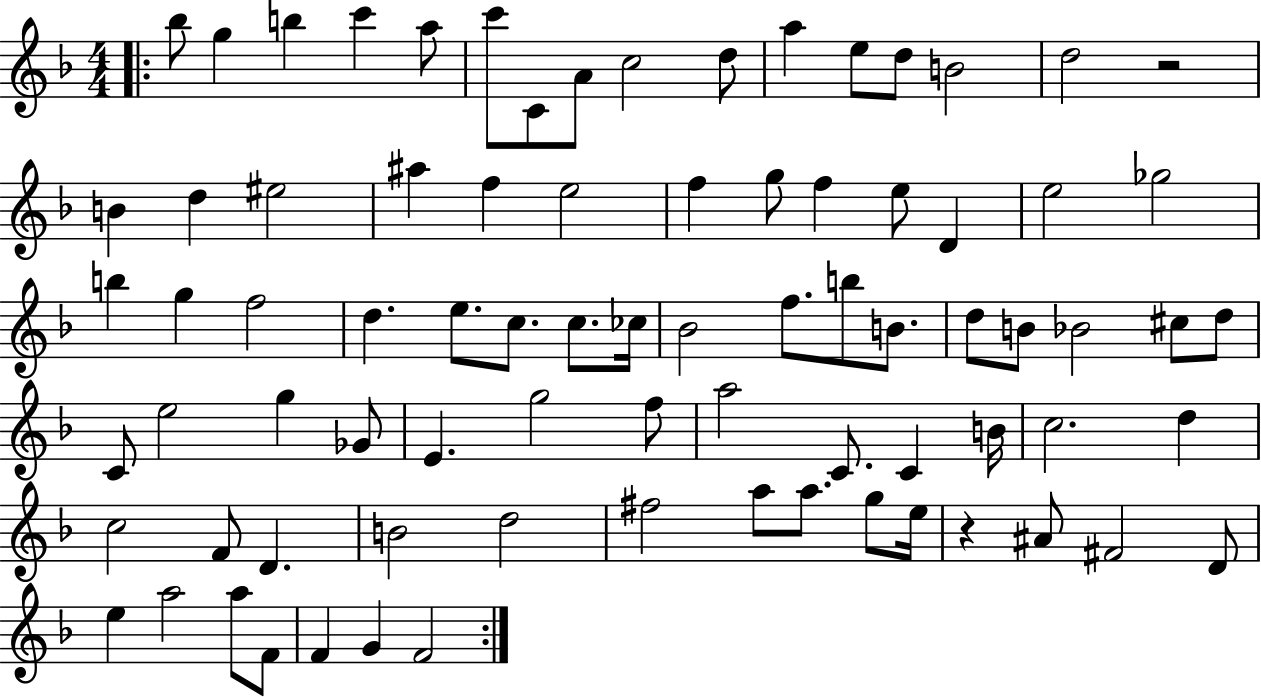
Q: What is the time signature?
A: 4/4